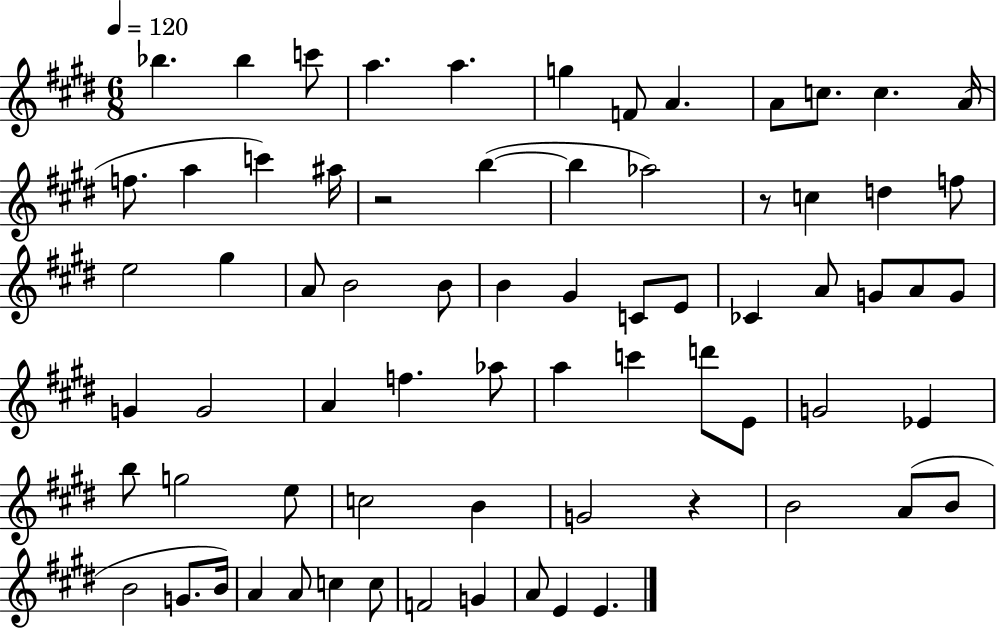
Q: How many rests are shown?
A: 3